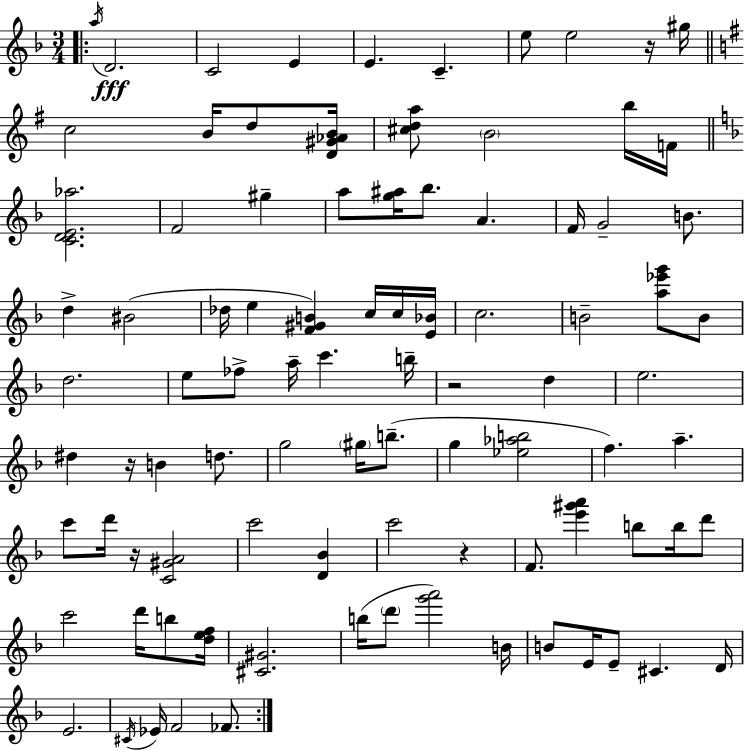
{A5/s} D4/h. C4/h E4/q E4/q. C4/q. E5/e E5/h R/s G#5/s C5/h B4/s D5/e [D4,G#4,Ab4,B4]/s [C#5,D5,A5]/e B4/h B5/s F4/s [C4,D4,E4,Ab5]/h. F4/h G#5/q A5/e [G5,A#5]/s Bb5/e. A4/q. F4/s G4/h B4/e. D5/q B#4/h Db5/s E5/q [F4,G#4,B4]/q C5/s C5/s [E4,Bb4]/s C5/h. B4/h [A5,Eb6,G6]/e B4/e D5/h. E5/e Fb5/e A5/s C6/q. B5/s R/h D5/q E5/h. D#5/q R/s B4/q D5/e. G5/h G#5/s B5/e. G5/q [Eb5,Ab5,B5]/h F5/q. A5/q. C6/e D6/s R/s [C4,G#4,A4]/h C6/h [D4,Bb4]/q C6/h R/q F4/e. [E6,G#6,A6]/q B5/e B5/s D6/e C6/h D6/s B5/e [D5,E5,F5]/s [C#4,G#4]/h. B5/s D6/e [G6,A6]/h B4/s B4/e E4/s E4/e C#4/q. D4/s E4/h. {C#4/s} Eb4/s F4/h Fb4/e.